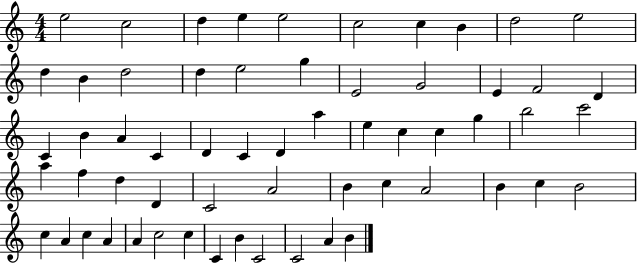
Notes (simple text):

E5/h C5/h D5/q E5/q E5/h C5/h C5/q B4/q D5/h E5/h D5/q B4/q D5/h D5/q E5/h G5/q E4/h G4/h E4/q F4/h D4/q C4/q B4/q A4/q C4/q D4/q C4/q D4/q A5/q E5/q C5/q C5/q G5/q B5/h C6/h A5/q F5/q D5/q D4/q C4/h A4/h B4/q C5/q A4/h B4/q C5/q B4/h C5/q A4/q C5/q A4/q A4/q C5/h C5/q C4/q B4/q C4/h C4/h A4/q B4/q